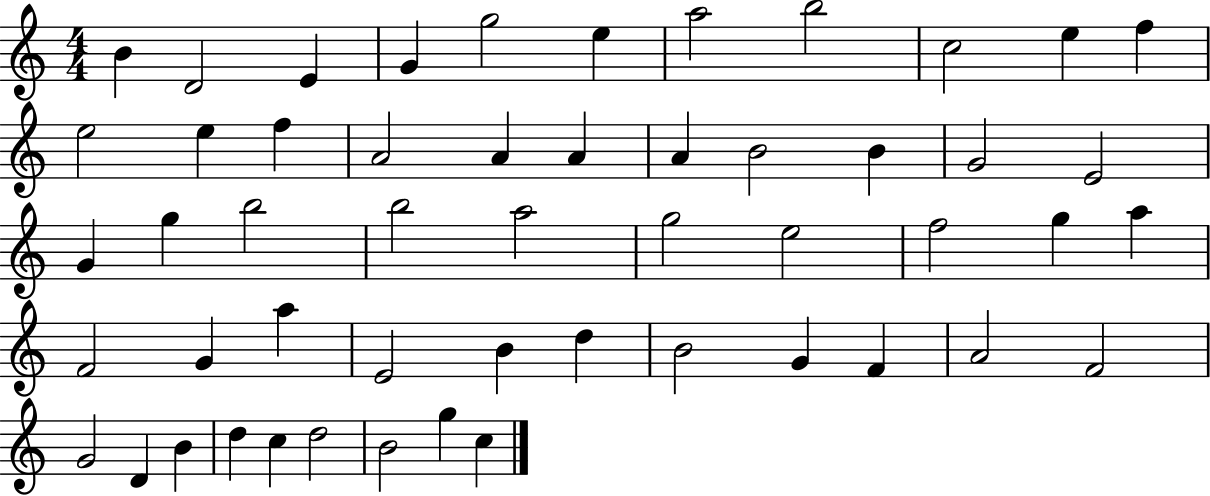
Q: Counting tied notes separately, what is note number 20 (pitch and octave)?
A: B4